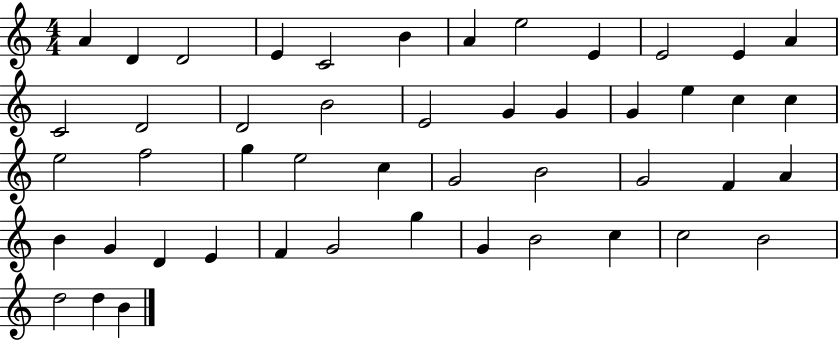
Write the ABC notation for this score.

X:1
T:
M:4/4
L:1/8
K:C
A2 D2 D4 | E2 C4 B2 | A2 e4 E2 | E4 E2 A2 |
C4 D4 | D4 B4 | E4 G2 G2 | G2 e2 c2 c2 |
e4 f4 | g2 e4 c2 | G4 B4 | G4 F2 A2 |
B2 G2 D2 E2 | F2 G4 g2 | G2 B4 c2 | c4 B4 |
d4 d2 B2 |]